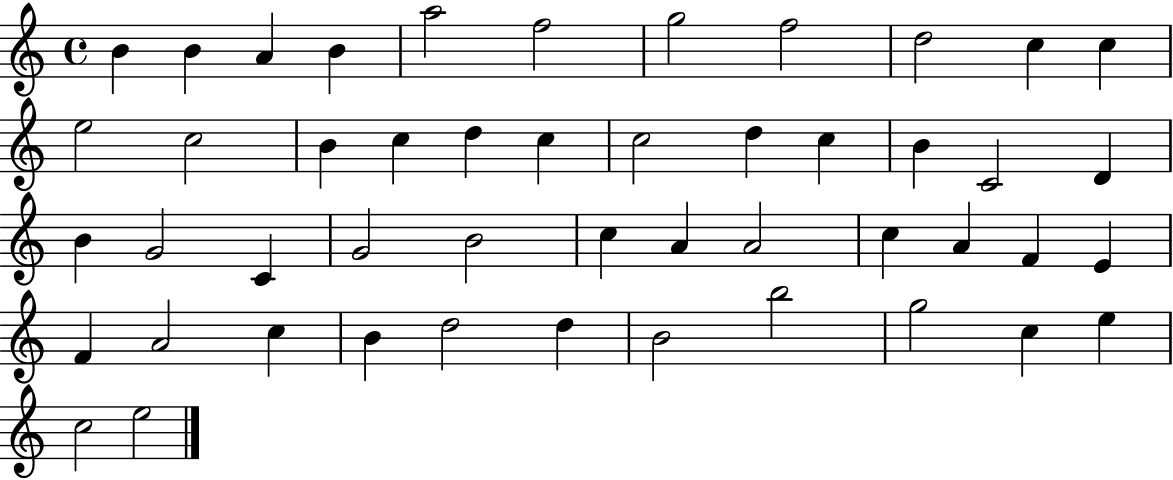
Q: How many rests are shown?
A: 0